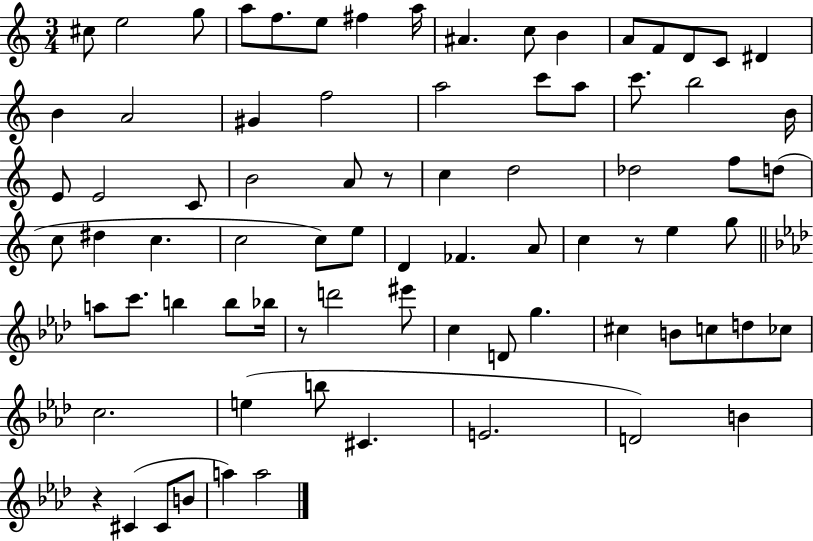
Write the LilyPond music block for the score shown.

{
  \clef treble
  \numericTimeSignature
  \time 3/4
  \key c \major
  cis''8 e''2 g''8 | a''8 f''8. e''8 fis''4 a''16 | ais'4. c''8 b'4 | a'8 f'8 d'8 c'8 dis'4 | \break b'4 a'2 | gis'4 f''2 | a''2 c'''8 a''8 | c'''8. b''2 b'16 | \break e'8 e'2 c'8 | b'2 a'8 r8 | c''4 d''2 | des''2 f''8 d''8( | \break c''8 dis''4 c''4. | c''2 c''8) e''8 | d'4 fes'4. a'8 | c''4 r8 e''4 g''8 | \break \bar "||" \break \key aes \major a''8 c'''8. b''4 b''8 bes''16 | r8 d'''2 eis'''8 | c''4 d'8 g''4. | cis''4 b'8 c''8 d''8 ces''8 | \break c''2. | e''4( b''8 cis'4. | e'2. | d'2) b'4 | \break r4 cis'4( cis'8 b'8 | a''4) a''2 | \bar "|."
}